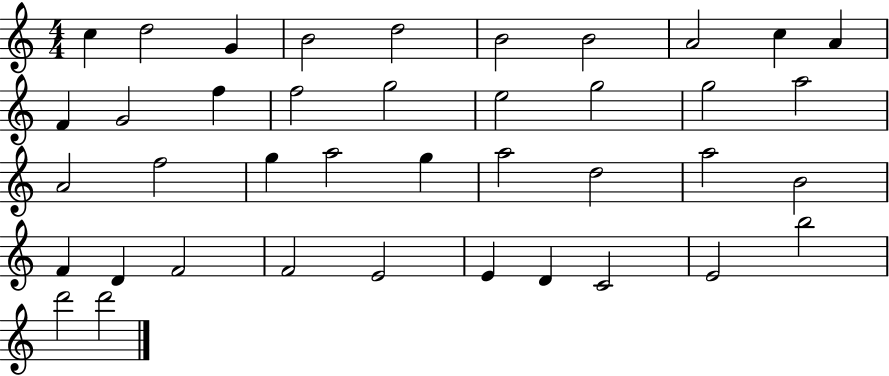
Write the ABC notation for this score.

X:1
T:
M:4/4
L:1/8
K:C
c2 d4 G2 | B4 d4 | B4 B4 | A4 c2 A2 |
F2 G4 f2 | f4 g4 | e4 g4 | g4 a4 |
A4 f4 | g2 a4 g2 | a4 d4 | a4 B4 |
F2 D2 F4 | F4 E4 | E2 D2 C4 | E4 b4 |
d'4 d'4 |]